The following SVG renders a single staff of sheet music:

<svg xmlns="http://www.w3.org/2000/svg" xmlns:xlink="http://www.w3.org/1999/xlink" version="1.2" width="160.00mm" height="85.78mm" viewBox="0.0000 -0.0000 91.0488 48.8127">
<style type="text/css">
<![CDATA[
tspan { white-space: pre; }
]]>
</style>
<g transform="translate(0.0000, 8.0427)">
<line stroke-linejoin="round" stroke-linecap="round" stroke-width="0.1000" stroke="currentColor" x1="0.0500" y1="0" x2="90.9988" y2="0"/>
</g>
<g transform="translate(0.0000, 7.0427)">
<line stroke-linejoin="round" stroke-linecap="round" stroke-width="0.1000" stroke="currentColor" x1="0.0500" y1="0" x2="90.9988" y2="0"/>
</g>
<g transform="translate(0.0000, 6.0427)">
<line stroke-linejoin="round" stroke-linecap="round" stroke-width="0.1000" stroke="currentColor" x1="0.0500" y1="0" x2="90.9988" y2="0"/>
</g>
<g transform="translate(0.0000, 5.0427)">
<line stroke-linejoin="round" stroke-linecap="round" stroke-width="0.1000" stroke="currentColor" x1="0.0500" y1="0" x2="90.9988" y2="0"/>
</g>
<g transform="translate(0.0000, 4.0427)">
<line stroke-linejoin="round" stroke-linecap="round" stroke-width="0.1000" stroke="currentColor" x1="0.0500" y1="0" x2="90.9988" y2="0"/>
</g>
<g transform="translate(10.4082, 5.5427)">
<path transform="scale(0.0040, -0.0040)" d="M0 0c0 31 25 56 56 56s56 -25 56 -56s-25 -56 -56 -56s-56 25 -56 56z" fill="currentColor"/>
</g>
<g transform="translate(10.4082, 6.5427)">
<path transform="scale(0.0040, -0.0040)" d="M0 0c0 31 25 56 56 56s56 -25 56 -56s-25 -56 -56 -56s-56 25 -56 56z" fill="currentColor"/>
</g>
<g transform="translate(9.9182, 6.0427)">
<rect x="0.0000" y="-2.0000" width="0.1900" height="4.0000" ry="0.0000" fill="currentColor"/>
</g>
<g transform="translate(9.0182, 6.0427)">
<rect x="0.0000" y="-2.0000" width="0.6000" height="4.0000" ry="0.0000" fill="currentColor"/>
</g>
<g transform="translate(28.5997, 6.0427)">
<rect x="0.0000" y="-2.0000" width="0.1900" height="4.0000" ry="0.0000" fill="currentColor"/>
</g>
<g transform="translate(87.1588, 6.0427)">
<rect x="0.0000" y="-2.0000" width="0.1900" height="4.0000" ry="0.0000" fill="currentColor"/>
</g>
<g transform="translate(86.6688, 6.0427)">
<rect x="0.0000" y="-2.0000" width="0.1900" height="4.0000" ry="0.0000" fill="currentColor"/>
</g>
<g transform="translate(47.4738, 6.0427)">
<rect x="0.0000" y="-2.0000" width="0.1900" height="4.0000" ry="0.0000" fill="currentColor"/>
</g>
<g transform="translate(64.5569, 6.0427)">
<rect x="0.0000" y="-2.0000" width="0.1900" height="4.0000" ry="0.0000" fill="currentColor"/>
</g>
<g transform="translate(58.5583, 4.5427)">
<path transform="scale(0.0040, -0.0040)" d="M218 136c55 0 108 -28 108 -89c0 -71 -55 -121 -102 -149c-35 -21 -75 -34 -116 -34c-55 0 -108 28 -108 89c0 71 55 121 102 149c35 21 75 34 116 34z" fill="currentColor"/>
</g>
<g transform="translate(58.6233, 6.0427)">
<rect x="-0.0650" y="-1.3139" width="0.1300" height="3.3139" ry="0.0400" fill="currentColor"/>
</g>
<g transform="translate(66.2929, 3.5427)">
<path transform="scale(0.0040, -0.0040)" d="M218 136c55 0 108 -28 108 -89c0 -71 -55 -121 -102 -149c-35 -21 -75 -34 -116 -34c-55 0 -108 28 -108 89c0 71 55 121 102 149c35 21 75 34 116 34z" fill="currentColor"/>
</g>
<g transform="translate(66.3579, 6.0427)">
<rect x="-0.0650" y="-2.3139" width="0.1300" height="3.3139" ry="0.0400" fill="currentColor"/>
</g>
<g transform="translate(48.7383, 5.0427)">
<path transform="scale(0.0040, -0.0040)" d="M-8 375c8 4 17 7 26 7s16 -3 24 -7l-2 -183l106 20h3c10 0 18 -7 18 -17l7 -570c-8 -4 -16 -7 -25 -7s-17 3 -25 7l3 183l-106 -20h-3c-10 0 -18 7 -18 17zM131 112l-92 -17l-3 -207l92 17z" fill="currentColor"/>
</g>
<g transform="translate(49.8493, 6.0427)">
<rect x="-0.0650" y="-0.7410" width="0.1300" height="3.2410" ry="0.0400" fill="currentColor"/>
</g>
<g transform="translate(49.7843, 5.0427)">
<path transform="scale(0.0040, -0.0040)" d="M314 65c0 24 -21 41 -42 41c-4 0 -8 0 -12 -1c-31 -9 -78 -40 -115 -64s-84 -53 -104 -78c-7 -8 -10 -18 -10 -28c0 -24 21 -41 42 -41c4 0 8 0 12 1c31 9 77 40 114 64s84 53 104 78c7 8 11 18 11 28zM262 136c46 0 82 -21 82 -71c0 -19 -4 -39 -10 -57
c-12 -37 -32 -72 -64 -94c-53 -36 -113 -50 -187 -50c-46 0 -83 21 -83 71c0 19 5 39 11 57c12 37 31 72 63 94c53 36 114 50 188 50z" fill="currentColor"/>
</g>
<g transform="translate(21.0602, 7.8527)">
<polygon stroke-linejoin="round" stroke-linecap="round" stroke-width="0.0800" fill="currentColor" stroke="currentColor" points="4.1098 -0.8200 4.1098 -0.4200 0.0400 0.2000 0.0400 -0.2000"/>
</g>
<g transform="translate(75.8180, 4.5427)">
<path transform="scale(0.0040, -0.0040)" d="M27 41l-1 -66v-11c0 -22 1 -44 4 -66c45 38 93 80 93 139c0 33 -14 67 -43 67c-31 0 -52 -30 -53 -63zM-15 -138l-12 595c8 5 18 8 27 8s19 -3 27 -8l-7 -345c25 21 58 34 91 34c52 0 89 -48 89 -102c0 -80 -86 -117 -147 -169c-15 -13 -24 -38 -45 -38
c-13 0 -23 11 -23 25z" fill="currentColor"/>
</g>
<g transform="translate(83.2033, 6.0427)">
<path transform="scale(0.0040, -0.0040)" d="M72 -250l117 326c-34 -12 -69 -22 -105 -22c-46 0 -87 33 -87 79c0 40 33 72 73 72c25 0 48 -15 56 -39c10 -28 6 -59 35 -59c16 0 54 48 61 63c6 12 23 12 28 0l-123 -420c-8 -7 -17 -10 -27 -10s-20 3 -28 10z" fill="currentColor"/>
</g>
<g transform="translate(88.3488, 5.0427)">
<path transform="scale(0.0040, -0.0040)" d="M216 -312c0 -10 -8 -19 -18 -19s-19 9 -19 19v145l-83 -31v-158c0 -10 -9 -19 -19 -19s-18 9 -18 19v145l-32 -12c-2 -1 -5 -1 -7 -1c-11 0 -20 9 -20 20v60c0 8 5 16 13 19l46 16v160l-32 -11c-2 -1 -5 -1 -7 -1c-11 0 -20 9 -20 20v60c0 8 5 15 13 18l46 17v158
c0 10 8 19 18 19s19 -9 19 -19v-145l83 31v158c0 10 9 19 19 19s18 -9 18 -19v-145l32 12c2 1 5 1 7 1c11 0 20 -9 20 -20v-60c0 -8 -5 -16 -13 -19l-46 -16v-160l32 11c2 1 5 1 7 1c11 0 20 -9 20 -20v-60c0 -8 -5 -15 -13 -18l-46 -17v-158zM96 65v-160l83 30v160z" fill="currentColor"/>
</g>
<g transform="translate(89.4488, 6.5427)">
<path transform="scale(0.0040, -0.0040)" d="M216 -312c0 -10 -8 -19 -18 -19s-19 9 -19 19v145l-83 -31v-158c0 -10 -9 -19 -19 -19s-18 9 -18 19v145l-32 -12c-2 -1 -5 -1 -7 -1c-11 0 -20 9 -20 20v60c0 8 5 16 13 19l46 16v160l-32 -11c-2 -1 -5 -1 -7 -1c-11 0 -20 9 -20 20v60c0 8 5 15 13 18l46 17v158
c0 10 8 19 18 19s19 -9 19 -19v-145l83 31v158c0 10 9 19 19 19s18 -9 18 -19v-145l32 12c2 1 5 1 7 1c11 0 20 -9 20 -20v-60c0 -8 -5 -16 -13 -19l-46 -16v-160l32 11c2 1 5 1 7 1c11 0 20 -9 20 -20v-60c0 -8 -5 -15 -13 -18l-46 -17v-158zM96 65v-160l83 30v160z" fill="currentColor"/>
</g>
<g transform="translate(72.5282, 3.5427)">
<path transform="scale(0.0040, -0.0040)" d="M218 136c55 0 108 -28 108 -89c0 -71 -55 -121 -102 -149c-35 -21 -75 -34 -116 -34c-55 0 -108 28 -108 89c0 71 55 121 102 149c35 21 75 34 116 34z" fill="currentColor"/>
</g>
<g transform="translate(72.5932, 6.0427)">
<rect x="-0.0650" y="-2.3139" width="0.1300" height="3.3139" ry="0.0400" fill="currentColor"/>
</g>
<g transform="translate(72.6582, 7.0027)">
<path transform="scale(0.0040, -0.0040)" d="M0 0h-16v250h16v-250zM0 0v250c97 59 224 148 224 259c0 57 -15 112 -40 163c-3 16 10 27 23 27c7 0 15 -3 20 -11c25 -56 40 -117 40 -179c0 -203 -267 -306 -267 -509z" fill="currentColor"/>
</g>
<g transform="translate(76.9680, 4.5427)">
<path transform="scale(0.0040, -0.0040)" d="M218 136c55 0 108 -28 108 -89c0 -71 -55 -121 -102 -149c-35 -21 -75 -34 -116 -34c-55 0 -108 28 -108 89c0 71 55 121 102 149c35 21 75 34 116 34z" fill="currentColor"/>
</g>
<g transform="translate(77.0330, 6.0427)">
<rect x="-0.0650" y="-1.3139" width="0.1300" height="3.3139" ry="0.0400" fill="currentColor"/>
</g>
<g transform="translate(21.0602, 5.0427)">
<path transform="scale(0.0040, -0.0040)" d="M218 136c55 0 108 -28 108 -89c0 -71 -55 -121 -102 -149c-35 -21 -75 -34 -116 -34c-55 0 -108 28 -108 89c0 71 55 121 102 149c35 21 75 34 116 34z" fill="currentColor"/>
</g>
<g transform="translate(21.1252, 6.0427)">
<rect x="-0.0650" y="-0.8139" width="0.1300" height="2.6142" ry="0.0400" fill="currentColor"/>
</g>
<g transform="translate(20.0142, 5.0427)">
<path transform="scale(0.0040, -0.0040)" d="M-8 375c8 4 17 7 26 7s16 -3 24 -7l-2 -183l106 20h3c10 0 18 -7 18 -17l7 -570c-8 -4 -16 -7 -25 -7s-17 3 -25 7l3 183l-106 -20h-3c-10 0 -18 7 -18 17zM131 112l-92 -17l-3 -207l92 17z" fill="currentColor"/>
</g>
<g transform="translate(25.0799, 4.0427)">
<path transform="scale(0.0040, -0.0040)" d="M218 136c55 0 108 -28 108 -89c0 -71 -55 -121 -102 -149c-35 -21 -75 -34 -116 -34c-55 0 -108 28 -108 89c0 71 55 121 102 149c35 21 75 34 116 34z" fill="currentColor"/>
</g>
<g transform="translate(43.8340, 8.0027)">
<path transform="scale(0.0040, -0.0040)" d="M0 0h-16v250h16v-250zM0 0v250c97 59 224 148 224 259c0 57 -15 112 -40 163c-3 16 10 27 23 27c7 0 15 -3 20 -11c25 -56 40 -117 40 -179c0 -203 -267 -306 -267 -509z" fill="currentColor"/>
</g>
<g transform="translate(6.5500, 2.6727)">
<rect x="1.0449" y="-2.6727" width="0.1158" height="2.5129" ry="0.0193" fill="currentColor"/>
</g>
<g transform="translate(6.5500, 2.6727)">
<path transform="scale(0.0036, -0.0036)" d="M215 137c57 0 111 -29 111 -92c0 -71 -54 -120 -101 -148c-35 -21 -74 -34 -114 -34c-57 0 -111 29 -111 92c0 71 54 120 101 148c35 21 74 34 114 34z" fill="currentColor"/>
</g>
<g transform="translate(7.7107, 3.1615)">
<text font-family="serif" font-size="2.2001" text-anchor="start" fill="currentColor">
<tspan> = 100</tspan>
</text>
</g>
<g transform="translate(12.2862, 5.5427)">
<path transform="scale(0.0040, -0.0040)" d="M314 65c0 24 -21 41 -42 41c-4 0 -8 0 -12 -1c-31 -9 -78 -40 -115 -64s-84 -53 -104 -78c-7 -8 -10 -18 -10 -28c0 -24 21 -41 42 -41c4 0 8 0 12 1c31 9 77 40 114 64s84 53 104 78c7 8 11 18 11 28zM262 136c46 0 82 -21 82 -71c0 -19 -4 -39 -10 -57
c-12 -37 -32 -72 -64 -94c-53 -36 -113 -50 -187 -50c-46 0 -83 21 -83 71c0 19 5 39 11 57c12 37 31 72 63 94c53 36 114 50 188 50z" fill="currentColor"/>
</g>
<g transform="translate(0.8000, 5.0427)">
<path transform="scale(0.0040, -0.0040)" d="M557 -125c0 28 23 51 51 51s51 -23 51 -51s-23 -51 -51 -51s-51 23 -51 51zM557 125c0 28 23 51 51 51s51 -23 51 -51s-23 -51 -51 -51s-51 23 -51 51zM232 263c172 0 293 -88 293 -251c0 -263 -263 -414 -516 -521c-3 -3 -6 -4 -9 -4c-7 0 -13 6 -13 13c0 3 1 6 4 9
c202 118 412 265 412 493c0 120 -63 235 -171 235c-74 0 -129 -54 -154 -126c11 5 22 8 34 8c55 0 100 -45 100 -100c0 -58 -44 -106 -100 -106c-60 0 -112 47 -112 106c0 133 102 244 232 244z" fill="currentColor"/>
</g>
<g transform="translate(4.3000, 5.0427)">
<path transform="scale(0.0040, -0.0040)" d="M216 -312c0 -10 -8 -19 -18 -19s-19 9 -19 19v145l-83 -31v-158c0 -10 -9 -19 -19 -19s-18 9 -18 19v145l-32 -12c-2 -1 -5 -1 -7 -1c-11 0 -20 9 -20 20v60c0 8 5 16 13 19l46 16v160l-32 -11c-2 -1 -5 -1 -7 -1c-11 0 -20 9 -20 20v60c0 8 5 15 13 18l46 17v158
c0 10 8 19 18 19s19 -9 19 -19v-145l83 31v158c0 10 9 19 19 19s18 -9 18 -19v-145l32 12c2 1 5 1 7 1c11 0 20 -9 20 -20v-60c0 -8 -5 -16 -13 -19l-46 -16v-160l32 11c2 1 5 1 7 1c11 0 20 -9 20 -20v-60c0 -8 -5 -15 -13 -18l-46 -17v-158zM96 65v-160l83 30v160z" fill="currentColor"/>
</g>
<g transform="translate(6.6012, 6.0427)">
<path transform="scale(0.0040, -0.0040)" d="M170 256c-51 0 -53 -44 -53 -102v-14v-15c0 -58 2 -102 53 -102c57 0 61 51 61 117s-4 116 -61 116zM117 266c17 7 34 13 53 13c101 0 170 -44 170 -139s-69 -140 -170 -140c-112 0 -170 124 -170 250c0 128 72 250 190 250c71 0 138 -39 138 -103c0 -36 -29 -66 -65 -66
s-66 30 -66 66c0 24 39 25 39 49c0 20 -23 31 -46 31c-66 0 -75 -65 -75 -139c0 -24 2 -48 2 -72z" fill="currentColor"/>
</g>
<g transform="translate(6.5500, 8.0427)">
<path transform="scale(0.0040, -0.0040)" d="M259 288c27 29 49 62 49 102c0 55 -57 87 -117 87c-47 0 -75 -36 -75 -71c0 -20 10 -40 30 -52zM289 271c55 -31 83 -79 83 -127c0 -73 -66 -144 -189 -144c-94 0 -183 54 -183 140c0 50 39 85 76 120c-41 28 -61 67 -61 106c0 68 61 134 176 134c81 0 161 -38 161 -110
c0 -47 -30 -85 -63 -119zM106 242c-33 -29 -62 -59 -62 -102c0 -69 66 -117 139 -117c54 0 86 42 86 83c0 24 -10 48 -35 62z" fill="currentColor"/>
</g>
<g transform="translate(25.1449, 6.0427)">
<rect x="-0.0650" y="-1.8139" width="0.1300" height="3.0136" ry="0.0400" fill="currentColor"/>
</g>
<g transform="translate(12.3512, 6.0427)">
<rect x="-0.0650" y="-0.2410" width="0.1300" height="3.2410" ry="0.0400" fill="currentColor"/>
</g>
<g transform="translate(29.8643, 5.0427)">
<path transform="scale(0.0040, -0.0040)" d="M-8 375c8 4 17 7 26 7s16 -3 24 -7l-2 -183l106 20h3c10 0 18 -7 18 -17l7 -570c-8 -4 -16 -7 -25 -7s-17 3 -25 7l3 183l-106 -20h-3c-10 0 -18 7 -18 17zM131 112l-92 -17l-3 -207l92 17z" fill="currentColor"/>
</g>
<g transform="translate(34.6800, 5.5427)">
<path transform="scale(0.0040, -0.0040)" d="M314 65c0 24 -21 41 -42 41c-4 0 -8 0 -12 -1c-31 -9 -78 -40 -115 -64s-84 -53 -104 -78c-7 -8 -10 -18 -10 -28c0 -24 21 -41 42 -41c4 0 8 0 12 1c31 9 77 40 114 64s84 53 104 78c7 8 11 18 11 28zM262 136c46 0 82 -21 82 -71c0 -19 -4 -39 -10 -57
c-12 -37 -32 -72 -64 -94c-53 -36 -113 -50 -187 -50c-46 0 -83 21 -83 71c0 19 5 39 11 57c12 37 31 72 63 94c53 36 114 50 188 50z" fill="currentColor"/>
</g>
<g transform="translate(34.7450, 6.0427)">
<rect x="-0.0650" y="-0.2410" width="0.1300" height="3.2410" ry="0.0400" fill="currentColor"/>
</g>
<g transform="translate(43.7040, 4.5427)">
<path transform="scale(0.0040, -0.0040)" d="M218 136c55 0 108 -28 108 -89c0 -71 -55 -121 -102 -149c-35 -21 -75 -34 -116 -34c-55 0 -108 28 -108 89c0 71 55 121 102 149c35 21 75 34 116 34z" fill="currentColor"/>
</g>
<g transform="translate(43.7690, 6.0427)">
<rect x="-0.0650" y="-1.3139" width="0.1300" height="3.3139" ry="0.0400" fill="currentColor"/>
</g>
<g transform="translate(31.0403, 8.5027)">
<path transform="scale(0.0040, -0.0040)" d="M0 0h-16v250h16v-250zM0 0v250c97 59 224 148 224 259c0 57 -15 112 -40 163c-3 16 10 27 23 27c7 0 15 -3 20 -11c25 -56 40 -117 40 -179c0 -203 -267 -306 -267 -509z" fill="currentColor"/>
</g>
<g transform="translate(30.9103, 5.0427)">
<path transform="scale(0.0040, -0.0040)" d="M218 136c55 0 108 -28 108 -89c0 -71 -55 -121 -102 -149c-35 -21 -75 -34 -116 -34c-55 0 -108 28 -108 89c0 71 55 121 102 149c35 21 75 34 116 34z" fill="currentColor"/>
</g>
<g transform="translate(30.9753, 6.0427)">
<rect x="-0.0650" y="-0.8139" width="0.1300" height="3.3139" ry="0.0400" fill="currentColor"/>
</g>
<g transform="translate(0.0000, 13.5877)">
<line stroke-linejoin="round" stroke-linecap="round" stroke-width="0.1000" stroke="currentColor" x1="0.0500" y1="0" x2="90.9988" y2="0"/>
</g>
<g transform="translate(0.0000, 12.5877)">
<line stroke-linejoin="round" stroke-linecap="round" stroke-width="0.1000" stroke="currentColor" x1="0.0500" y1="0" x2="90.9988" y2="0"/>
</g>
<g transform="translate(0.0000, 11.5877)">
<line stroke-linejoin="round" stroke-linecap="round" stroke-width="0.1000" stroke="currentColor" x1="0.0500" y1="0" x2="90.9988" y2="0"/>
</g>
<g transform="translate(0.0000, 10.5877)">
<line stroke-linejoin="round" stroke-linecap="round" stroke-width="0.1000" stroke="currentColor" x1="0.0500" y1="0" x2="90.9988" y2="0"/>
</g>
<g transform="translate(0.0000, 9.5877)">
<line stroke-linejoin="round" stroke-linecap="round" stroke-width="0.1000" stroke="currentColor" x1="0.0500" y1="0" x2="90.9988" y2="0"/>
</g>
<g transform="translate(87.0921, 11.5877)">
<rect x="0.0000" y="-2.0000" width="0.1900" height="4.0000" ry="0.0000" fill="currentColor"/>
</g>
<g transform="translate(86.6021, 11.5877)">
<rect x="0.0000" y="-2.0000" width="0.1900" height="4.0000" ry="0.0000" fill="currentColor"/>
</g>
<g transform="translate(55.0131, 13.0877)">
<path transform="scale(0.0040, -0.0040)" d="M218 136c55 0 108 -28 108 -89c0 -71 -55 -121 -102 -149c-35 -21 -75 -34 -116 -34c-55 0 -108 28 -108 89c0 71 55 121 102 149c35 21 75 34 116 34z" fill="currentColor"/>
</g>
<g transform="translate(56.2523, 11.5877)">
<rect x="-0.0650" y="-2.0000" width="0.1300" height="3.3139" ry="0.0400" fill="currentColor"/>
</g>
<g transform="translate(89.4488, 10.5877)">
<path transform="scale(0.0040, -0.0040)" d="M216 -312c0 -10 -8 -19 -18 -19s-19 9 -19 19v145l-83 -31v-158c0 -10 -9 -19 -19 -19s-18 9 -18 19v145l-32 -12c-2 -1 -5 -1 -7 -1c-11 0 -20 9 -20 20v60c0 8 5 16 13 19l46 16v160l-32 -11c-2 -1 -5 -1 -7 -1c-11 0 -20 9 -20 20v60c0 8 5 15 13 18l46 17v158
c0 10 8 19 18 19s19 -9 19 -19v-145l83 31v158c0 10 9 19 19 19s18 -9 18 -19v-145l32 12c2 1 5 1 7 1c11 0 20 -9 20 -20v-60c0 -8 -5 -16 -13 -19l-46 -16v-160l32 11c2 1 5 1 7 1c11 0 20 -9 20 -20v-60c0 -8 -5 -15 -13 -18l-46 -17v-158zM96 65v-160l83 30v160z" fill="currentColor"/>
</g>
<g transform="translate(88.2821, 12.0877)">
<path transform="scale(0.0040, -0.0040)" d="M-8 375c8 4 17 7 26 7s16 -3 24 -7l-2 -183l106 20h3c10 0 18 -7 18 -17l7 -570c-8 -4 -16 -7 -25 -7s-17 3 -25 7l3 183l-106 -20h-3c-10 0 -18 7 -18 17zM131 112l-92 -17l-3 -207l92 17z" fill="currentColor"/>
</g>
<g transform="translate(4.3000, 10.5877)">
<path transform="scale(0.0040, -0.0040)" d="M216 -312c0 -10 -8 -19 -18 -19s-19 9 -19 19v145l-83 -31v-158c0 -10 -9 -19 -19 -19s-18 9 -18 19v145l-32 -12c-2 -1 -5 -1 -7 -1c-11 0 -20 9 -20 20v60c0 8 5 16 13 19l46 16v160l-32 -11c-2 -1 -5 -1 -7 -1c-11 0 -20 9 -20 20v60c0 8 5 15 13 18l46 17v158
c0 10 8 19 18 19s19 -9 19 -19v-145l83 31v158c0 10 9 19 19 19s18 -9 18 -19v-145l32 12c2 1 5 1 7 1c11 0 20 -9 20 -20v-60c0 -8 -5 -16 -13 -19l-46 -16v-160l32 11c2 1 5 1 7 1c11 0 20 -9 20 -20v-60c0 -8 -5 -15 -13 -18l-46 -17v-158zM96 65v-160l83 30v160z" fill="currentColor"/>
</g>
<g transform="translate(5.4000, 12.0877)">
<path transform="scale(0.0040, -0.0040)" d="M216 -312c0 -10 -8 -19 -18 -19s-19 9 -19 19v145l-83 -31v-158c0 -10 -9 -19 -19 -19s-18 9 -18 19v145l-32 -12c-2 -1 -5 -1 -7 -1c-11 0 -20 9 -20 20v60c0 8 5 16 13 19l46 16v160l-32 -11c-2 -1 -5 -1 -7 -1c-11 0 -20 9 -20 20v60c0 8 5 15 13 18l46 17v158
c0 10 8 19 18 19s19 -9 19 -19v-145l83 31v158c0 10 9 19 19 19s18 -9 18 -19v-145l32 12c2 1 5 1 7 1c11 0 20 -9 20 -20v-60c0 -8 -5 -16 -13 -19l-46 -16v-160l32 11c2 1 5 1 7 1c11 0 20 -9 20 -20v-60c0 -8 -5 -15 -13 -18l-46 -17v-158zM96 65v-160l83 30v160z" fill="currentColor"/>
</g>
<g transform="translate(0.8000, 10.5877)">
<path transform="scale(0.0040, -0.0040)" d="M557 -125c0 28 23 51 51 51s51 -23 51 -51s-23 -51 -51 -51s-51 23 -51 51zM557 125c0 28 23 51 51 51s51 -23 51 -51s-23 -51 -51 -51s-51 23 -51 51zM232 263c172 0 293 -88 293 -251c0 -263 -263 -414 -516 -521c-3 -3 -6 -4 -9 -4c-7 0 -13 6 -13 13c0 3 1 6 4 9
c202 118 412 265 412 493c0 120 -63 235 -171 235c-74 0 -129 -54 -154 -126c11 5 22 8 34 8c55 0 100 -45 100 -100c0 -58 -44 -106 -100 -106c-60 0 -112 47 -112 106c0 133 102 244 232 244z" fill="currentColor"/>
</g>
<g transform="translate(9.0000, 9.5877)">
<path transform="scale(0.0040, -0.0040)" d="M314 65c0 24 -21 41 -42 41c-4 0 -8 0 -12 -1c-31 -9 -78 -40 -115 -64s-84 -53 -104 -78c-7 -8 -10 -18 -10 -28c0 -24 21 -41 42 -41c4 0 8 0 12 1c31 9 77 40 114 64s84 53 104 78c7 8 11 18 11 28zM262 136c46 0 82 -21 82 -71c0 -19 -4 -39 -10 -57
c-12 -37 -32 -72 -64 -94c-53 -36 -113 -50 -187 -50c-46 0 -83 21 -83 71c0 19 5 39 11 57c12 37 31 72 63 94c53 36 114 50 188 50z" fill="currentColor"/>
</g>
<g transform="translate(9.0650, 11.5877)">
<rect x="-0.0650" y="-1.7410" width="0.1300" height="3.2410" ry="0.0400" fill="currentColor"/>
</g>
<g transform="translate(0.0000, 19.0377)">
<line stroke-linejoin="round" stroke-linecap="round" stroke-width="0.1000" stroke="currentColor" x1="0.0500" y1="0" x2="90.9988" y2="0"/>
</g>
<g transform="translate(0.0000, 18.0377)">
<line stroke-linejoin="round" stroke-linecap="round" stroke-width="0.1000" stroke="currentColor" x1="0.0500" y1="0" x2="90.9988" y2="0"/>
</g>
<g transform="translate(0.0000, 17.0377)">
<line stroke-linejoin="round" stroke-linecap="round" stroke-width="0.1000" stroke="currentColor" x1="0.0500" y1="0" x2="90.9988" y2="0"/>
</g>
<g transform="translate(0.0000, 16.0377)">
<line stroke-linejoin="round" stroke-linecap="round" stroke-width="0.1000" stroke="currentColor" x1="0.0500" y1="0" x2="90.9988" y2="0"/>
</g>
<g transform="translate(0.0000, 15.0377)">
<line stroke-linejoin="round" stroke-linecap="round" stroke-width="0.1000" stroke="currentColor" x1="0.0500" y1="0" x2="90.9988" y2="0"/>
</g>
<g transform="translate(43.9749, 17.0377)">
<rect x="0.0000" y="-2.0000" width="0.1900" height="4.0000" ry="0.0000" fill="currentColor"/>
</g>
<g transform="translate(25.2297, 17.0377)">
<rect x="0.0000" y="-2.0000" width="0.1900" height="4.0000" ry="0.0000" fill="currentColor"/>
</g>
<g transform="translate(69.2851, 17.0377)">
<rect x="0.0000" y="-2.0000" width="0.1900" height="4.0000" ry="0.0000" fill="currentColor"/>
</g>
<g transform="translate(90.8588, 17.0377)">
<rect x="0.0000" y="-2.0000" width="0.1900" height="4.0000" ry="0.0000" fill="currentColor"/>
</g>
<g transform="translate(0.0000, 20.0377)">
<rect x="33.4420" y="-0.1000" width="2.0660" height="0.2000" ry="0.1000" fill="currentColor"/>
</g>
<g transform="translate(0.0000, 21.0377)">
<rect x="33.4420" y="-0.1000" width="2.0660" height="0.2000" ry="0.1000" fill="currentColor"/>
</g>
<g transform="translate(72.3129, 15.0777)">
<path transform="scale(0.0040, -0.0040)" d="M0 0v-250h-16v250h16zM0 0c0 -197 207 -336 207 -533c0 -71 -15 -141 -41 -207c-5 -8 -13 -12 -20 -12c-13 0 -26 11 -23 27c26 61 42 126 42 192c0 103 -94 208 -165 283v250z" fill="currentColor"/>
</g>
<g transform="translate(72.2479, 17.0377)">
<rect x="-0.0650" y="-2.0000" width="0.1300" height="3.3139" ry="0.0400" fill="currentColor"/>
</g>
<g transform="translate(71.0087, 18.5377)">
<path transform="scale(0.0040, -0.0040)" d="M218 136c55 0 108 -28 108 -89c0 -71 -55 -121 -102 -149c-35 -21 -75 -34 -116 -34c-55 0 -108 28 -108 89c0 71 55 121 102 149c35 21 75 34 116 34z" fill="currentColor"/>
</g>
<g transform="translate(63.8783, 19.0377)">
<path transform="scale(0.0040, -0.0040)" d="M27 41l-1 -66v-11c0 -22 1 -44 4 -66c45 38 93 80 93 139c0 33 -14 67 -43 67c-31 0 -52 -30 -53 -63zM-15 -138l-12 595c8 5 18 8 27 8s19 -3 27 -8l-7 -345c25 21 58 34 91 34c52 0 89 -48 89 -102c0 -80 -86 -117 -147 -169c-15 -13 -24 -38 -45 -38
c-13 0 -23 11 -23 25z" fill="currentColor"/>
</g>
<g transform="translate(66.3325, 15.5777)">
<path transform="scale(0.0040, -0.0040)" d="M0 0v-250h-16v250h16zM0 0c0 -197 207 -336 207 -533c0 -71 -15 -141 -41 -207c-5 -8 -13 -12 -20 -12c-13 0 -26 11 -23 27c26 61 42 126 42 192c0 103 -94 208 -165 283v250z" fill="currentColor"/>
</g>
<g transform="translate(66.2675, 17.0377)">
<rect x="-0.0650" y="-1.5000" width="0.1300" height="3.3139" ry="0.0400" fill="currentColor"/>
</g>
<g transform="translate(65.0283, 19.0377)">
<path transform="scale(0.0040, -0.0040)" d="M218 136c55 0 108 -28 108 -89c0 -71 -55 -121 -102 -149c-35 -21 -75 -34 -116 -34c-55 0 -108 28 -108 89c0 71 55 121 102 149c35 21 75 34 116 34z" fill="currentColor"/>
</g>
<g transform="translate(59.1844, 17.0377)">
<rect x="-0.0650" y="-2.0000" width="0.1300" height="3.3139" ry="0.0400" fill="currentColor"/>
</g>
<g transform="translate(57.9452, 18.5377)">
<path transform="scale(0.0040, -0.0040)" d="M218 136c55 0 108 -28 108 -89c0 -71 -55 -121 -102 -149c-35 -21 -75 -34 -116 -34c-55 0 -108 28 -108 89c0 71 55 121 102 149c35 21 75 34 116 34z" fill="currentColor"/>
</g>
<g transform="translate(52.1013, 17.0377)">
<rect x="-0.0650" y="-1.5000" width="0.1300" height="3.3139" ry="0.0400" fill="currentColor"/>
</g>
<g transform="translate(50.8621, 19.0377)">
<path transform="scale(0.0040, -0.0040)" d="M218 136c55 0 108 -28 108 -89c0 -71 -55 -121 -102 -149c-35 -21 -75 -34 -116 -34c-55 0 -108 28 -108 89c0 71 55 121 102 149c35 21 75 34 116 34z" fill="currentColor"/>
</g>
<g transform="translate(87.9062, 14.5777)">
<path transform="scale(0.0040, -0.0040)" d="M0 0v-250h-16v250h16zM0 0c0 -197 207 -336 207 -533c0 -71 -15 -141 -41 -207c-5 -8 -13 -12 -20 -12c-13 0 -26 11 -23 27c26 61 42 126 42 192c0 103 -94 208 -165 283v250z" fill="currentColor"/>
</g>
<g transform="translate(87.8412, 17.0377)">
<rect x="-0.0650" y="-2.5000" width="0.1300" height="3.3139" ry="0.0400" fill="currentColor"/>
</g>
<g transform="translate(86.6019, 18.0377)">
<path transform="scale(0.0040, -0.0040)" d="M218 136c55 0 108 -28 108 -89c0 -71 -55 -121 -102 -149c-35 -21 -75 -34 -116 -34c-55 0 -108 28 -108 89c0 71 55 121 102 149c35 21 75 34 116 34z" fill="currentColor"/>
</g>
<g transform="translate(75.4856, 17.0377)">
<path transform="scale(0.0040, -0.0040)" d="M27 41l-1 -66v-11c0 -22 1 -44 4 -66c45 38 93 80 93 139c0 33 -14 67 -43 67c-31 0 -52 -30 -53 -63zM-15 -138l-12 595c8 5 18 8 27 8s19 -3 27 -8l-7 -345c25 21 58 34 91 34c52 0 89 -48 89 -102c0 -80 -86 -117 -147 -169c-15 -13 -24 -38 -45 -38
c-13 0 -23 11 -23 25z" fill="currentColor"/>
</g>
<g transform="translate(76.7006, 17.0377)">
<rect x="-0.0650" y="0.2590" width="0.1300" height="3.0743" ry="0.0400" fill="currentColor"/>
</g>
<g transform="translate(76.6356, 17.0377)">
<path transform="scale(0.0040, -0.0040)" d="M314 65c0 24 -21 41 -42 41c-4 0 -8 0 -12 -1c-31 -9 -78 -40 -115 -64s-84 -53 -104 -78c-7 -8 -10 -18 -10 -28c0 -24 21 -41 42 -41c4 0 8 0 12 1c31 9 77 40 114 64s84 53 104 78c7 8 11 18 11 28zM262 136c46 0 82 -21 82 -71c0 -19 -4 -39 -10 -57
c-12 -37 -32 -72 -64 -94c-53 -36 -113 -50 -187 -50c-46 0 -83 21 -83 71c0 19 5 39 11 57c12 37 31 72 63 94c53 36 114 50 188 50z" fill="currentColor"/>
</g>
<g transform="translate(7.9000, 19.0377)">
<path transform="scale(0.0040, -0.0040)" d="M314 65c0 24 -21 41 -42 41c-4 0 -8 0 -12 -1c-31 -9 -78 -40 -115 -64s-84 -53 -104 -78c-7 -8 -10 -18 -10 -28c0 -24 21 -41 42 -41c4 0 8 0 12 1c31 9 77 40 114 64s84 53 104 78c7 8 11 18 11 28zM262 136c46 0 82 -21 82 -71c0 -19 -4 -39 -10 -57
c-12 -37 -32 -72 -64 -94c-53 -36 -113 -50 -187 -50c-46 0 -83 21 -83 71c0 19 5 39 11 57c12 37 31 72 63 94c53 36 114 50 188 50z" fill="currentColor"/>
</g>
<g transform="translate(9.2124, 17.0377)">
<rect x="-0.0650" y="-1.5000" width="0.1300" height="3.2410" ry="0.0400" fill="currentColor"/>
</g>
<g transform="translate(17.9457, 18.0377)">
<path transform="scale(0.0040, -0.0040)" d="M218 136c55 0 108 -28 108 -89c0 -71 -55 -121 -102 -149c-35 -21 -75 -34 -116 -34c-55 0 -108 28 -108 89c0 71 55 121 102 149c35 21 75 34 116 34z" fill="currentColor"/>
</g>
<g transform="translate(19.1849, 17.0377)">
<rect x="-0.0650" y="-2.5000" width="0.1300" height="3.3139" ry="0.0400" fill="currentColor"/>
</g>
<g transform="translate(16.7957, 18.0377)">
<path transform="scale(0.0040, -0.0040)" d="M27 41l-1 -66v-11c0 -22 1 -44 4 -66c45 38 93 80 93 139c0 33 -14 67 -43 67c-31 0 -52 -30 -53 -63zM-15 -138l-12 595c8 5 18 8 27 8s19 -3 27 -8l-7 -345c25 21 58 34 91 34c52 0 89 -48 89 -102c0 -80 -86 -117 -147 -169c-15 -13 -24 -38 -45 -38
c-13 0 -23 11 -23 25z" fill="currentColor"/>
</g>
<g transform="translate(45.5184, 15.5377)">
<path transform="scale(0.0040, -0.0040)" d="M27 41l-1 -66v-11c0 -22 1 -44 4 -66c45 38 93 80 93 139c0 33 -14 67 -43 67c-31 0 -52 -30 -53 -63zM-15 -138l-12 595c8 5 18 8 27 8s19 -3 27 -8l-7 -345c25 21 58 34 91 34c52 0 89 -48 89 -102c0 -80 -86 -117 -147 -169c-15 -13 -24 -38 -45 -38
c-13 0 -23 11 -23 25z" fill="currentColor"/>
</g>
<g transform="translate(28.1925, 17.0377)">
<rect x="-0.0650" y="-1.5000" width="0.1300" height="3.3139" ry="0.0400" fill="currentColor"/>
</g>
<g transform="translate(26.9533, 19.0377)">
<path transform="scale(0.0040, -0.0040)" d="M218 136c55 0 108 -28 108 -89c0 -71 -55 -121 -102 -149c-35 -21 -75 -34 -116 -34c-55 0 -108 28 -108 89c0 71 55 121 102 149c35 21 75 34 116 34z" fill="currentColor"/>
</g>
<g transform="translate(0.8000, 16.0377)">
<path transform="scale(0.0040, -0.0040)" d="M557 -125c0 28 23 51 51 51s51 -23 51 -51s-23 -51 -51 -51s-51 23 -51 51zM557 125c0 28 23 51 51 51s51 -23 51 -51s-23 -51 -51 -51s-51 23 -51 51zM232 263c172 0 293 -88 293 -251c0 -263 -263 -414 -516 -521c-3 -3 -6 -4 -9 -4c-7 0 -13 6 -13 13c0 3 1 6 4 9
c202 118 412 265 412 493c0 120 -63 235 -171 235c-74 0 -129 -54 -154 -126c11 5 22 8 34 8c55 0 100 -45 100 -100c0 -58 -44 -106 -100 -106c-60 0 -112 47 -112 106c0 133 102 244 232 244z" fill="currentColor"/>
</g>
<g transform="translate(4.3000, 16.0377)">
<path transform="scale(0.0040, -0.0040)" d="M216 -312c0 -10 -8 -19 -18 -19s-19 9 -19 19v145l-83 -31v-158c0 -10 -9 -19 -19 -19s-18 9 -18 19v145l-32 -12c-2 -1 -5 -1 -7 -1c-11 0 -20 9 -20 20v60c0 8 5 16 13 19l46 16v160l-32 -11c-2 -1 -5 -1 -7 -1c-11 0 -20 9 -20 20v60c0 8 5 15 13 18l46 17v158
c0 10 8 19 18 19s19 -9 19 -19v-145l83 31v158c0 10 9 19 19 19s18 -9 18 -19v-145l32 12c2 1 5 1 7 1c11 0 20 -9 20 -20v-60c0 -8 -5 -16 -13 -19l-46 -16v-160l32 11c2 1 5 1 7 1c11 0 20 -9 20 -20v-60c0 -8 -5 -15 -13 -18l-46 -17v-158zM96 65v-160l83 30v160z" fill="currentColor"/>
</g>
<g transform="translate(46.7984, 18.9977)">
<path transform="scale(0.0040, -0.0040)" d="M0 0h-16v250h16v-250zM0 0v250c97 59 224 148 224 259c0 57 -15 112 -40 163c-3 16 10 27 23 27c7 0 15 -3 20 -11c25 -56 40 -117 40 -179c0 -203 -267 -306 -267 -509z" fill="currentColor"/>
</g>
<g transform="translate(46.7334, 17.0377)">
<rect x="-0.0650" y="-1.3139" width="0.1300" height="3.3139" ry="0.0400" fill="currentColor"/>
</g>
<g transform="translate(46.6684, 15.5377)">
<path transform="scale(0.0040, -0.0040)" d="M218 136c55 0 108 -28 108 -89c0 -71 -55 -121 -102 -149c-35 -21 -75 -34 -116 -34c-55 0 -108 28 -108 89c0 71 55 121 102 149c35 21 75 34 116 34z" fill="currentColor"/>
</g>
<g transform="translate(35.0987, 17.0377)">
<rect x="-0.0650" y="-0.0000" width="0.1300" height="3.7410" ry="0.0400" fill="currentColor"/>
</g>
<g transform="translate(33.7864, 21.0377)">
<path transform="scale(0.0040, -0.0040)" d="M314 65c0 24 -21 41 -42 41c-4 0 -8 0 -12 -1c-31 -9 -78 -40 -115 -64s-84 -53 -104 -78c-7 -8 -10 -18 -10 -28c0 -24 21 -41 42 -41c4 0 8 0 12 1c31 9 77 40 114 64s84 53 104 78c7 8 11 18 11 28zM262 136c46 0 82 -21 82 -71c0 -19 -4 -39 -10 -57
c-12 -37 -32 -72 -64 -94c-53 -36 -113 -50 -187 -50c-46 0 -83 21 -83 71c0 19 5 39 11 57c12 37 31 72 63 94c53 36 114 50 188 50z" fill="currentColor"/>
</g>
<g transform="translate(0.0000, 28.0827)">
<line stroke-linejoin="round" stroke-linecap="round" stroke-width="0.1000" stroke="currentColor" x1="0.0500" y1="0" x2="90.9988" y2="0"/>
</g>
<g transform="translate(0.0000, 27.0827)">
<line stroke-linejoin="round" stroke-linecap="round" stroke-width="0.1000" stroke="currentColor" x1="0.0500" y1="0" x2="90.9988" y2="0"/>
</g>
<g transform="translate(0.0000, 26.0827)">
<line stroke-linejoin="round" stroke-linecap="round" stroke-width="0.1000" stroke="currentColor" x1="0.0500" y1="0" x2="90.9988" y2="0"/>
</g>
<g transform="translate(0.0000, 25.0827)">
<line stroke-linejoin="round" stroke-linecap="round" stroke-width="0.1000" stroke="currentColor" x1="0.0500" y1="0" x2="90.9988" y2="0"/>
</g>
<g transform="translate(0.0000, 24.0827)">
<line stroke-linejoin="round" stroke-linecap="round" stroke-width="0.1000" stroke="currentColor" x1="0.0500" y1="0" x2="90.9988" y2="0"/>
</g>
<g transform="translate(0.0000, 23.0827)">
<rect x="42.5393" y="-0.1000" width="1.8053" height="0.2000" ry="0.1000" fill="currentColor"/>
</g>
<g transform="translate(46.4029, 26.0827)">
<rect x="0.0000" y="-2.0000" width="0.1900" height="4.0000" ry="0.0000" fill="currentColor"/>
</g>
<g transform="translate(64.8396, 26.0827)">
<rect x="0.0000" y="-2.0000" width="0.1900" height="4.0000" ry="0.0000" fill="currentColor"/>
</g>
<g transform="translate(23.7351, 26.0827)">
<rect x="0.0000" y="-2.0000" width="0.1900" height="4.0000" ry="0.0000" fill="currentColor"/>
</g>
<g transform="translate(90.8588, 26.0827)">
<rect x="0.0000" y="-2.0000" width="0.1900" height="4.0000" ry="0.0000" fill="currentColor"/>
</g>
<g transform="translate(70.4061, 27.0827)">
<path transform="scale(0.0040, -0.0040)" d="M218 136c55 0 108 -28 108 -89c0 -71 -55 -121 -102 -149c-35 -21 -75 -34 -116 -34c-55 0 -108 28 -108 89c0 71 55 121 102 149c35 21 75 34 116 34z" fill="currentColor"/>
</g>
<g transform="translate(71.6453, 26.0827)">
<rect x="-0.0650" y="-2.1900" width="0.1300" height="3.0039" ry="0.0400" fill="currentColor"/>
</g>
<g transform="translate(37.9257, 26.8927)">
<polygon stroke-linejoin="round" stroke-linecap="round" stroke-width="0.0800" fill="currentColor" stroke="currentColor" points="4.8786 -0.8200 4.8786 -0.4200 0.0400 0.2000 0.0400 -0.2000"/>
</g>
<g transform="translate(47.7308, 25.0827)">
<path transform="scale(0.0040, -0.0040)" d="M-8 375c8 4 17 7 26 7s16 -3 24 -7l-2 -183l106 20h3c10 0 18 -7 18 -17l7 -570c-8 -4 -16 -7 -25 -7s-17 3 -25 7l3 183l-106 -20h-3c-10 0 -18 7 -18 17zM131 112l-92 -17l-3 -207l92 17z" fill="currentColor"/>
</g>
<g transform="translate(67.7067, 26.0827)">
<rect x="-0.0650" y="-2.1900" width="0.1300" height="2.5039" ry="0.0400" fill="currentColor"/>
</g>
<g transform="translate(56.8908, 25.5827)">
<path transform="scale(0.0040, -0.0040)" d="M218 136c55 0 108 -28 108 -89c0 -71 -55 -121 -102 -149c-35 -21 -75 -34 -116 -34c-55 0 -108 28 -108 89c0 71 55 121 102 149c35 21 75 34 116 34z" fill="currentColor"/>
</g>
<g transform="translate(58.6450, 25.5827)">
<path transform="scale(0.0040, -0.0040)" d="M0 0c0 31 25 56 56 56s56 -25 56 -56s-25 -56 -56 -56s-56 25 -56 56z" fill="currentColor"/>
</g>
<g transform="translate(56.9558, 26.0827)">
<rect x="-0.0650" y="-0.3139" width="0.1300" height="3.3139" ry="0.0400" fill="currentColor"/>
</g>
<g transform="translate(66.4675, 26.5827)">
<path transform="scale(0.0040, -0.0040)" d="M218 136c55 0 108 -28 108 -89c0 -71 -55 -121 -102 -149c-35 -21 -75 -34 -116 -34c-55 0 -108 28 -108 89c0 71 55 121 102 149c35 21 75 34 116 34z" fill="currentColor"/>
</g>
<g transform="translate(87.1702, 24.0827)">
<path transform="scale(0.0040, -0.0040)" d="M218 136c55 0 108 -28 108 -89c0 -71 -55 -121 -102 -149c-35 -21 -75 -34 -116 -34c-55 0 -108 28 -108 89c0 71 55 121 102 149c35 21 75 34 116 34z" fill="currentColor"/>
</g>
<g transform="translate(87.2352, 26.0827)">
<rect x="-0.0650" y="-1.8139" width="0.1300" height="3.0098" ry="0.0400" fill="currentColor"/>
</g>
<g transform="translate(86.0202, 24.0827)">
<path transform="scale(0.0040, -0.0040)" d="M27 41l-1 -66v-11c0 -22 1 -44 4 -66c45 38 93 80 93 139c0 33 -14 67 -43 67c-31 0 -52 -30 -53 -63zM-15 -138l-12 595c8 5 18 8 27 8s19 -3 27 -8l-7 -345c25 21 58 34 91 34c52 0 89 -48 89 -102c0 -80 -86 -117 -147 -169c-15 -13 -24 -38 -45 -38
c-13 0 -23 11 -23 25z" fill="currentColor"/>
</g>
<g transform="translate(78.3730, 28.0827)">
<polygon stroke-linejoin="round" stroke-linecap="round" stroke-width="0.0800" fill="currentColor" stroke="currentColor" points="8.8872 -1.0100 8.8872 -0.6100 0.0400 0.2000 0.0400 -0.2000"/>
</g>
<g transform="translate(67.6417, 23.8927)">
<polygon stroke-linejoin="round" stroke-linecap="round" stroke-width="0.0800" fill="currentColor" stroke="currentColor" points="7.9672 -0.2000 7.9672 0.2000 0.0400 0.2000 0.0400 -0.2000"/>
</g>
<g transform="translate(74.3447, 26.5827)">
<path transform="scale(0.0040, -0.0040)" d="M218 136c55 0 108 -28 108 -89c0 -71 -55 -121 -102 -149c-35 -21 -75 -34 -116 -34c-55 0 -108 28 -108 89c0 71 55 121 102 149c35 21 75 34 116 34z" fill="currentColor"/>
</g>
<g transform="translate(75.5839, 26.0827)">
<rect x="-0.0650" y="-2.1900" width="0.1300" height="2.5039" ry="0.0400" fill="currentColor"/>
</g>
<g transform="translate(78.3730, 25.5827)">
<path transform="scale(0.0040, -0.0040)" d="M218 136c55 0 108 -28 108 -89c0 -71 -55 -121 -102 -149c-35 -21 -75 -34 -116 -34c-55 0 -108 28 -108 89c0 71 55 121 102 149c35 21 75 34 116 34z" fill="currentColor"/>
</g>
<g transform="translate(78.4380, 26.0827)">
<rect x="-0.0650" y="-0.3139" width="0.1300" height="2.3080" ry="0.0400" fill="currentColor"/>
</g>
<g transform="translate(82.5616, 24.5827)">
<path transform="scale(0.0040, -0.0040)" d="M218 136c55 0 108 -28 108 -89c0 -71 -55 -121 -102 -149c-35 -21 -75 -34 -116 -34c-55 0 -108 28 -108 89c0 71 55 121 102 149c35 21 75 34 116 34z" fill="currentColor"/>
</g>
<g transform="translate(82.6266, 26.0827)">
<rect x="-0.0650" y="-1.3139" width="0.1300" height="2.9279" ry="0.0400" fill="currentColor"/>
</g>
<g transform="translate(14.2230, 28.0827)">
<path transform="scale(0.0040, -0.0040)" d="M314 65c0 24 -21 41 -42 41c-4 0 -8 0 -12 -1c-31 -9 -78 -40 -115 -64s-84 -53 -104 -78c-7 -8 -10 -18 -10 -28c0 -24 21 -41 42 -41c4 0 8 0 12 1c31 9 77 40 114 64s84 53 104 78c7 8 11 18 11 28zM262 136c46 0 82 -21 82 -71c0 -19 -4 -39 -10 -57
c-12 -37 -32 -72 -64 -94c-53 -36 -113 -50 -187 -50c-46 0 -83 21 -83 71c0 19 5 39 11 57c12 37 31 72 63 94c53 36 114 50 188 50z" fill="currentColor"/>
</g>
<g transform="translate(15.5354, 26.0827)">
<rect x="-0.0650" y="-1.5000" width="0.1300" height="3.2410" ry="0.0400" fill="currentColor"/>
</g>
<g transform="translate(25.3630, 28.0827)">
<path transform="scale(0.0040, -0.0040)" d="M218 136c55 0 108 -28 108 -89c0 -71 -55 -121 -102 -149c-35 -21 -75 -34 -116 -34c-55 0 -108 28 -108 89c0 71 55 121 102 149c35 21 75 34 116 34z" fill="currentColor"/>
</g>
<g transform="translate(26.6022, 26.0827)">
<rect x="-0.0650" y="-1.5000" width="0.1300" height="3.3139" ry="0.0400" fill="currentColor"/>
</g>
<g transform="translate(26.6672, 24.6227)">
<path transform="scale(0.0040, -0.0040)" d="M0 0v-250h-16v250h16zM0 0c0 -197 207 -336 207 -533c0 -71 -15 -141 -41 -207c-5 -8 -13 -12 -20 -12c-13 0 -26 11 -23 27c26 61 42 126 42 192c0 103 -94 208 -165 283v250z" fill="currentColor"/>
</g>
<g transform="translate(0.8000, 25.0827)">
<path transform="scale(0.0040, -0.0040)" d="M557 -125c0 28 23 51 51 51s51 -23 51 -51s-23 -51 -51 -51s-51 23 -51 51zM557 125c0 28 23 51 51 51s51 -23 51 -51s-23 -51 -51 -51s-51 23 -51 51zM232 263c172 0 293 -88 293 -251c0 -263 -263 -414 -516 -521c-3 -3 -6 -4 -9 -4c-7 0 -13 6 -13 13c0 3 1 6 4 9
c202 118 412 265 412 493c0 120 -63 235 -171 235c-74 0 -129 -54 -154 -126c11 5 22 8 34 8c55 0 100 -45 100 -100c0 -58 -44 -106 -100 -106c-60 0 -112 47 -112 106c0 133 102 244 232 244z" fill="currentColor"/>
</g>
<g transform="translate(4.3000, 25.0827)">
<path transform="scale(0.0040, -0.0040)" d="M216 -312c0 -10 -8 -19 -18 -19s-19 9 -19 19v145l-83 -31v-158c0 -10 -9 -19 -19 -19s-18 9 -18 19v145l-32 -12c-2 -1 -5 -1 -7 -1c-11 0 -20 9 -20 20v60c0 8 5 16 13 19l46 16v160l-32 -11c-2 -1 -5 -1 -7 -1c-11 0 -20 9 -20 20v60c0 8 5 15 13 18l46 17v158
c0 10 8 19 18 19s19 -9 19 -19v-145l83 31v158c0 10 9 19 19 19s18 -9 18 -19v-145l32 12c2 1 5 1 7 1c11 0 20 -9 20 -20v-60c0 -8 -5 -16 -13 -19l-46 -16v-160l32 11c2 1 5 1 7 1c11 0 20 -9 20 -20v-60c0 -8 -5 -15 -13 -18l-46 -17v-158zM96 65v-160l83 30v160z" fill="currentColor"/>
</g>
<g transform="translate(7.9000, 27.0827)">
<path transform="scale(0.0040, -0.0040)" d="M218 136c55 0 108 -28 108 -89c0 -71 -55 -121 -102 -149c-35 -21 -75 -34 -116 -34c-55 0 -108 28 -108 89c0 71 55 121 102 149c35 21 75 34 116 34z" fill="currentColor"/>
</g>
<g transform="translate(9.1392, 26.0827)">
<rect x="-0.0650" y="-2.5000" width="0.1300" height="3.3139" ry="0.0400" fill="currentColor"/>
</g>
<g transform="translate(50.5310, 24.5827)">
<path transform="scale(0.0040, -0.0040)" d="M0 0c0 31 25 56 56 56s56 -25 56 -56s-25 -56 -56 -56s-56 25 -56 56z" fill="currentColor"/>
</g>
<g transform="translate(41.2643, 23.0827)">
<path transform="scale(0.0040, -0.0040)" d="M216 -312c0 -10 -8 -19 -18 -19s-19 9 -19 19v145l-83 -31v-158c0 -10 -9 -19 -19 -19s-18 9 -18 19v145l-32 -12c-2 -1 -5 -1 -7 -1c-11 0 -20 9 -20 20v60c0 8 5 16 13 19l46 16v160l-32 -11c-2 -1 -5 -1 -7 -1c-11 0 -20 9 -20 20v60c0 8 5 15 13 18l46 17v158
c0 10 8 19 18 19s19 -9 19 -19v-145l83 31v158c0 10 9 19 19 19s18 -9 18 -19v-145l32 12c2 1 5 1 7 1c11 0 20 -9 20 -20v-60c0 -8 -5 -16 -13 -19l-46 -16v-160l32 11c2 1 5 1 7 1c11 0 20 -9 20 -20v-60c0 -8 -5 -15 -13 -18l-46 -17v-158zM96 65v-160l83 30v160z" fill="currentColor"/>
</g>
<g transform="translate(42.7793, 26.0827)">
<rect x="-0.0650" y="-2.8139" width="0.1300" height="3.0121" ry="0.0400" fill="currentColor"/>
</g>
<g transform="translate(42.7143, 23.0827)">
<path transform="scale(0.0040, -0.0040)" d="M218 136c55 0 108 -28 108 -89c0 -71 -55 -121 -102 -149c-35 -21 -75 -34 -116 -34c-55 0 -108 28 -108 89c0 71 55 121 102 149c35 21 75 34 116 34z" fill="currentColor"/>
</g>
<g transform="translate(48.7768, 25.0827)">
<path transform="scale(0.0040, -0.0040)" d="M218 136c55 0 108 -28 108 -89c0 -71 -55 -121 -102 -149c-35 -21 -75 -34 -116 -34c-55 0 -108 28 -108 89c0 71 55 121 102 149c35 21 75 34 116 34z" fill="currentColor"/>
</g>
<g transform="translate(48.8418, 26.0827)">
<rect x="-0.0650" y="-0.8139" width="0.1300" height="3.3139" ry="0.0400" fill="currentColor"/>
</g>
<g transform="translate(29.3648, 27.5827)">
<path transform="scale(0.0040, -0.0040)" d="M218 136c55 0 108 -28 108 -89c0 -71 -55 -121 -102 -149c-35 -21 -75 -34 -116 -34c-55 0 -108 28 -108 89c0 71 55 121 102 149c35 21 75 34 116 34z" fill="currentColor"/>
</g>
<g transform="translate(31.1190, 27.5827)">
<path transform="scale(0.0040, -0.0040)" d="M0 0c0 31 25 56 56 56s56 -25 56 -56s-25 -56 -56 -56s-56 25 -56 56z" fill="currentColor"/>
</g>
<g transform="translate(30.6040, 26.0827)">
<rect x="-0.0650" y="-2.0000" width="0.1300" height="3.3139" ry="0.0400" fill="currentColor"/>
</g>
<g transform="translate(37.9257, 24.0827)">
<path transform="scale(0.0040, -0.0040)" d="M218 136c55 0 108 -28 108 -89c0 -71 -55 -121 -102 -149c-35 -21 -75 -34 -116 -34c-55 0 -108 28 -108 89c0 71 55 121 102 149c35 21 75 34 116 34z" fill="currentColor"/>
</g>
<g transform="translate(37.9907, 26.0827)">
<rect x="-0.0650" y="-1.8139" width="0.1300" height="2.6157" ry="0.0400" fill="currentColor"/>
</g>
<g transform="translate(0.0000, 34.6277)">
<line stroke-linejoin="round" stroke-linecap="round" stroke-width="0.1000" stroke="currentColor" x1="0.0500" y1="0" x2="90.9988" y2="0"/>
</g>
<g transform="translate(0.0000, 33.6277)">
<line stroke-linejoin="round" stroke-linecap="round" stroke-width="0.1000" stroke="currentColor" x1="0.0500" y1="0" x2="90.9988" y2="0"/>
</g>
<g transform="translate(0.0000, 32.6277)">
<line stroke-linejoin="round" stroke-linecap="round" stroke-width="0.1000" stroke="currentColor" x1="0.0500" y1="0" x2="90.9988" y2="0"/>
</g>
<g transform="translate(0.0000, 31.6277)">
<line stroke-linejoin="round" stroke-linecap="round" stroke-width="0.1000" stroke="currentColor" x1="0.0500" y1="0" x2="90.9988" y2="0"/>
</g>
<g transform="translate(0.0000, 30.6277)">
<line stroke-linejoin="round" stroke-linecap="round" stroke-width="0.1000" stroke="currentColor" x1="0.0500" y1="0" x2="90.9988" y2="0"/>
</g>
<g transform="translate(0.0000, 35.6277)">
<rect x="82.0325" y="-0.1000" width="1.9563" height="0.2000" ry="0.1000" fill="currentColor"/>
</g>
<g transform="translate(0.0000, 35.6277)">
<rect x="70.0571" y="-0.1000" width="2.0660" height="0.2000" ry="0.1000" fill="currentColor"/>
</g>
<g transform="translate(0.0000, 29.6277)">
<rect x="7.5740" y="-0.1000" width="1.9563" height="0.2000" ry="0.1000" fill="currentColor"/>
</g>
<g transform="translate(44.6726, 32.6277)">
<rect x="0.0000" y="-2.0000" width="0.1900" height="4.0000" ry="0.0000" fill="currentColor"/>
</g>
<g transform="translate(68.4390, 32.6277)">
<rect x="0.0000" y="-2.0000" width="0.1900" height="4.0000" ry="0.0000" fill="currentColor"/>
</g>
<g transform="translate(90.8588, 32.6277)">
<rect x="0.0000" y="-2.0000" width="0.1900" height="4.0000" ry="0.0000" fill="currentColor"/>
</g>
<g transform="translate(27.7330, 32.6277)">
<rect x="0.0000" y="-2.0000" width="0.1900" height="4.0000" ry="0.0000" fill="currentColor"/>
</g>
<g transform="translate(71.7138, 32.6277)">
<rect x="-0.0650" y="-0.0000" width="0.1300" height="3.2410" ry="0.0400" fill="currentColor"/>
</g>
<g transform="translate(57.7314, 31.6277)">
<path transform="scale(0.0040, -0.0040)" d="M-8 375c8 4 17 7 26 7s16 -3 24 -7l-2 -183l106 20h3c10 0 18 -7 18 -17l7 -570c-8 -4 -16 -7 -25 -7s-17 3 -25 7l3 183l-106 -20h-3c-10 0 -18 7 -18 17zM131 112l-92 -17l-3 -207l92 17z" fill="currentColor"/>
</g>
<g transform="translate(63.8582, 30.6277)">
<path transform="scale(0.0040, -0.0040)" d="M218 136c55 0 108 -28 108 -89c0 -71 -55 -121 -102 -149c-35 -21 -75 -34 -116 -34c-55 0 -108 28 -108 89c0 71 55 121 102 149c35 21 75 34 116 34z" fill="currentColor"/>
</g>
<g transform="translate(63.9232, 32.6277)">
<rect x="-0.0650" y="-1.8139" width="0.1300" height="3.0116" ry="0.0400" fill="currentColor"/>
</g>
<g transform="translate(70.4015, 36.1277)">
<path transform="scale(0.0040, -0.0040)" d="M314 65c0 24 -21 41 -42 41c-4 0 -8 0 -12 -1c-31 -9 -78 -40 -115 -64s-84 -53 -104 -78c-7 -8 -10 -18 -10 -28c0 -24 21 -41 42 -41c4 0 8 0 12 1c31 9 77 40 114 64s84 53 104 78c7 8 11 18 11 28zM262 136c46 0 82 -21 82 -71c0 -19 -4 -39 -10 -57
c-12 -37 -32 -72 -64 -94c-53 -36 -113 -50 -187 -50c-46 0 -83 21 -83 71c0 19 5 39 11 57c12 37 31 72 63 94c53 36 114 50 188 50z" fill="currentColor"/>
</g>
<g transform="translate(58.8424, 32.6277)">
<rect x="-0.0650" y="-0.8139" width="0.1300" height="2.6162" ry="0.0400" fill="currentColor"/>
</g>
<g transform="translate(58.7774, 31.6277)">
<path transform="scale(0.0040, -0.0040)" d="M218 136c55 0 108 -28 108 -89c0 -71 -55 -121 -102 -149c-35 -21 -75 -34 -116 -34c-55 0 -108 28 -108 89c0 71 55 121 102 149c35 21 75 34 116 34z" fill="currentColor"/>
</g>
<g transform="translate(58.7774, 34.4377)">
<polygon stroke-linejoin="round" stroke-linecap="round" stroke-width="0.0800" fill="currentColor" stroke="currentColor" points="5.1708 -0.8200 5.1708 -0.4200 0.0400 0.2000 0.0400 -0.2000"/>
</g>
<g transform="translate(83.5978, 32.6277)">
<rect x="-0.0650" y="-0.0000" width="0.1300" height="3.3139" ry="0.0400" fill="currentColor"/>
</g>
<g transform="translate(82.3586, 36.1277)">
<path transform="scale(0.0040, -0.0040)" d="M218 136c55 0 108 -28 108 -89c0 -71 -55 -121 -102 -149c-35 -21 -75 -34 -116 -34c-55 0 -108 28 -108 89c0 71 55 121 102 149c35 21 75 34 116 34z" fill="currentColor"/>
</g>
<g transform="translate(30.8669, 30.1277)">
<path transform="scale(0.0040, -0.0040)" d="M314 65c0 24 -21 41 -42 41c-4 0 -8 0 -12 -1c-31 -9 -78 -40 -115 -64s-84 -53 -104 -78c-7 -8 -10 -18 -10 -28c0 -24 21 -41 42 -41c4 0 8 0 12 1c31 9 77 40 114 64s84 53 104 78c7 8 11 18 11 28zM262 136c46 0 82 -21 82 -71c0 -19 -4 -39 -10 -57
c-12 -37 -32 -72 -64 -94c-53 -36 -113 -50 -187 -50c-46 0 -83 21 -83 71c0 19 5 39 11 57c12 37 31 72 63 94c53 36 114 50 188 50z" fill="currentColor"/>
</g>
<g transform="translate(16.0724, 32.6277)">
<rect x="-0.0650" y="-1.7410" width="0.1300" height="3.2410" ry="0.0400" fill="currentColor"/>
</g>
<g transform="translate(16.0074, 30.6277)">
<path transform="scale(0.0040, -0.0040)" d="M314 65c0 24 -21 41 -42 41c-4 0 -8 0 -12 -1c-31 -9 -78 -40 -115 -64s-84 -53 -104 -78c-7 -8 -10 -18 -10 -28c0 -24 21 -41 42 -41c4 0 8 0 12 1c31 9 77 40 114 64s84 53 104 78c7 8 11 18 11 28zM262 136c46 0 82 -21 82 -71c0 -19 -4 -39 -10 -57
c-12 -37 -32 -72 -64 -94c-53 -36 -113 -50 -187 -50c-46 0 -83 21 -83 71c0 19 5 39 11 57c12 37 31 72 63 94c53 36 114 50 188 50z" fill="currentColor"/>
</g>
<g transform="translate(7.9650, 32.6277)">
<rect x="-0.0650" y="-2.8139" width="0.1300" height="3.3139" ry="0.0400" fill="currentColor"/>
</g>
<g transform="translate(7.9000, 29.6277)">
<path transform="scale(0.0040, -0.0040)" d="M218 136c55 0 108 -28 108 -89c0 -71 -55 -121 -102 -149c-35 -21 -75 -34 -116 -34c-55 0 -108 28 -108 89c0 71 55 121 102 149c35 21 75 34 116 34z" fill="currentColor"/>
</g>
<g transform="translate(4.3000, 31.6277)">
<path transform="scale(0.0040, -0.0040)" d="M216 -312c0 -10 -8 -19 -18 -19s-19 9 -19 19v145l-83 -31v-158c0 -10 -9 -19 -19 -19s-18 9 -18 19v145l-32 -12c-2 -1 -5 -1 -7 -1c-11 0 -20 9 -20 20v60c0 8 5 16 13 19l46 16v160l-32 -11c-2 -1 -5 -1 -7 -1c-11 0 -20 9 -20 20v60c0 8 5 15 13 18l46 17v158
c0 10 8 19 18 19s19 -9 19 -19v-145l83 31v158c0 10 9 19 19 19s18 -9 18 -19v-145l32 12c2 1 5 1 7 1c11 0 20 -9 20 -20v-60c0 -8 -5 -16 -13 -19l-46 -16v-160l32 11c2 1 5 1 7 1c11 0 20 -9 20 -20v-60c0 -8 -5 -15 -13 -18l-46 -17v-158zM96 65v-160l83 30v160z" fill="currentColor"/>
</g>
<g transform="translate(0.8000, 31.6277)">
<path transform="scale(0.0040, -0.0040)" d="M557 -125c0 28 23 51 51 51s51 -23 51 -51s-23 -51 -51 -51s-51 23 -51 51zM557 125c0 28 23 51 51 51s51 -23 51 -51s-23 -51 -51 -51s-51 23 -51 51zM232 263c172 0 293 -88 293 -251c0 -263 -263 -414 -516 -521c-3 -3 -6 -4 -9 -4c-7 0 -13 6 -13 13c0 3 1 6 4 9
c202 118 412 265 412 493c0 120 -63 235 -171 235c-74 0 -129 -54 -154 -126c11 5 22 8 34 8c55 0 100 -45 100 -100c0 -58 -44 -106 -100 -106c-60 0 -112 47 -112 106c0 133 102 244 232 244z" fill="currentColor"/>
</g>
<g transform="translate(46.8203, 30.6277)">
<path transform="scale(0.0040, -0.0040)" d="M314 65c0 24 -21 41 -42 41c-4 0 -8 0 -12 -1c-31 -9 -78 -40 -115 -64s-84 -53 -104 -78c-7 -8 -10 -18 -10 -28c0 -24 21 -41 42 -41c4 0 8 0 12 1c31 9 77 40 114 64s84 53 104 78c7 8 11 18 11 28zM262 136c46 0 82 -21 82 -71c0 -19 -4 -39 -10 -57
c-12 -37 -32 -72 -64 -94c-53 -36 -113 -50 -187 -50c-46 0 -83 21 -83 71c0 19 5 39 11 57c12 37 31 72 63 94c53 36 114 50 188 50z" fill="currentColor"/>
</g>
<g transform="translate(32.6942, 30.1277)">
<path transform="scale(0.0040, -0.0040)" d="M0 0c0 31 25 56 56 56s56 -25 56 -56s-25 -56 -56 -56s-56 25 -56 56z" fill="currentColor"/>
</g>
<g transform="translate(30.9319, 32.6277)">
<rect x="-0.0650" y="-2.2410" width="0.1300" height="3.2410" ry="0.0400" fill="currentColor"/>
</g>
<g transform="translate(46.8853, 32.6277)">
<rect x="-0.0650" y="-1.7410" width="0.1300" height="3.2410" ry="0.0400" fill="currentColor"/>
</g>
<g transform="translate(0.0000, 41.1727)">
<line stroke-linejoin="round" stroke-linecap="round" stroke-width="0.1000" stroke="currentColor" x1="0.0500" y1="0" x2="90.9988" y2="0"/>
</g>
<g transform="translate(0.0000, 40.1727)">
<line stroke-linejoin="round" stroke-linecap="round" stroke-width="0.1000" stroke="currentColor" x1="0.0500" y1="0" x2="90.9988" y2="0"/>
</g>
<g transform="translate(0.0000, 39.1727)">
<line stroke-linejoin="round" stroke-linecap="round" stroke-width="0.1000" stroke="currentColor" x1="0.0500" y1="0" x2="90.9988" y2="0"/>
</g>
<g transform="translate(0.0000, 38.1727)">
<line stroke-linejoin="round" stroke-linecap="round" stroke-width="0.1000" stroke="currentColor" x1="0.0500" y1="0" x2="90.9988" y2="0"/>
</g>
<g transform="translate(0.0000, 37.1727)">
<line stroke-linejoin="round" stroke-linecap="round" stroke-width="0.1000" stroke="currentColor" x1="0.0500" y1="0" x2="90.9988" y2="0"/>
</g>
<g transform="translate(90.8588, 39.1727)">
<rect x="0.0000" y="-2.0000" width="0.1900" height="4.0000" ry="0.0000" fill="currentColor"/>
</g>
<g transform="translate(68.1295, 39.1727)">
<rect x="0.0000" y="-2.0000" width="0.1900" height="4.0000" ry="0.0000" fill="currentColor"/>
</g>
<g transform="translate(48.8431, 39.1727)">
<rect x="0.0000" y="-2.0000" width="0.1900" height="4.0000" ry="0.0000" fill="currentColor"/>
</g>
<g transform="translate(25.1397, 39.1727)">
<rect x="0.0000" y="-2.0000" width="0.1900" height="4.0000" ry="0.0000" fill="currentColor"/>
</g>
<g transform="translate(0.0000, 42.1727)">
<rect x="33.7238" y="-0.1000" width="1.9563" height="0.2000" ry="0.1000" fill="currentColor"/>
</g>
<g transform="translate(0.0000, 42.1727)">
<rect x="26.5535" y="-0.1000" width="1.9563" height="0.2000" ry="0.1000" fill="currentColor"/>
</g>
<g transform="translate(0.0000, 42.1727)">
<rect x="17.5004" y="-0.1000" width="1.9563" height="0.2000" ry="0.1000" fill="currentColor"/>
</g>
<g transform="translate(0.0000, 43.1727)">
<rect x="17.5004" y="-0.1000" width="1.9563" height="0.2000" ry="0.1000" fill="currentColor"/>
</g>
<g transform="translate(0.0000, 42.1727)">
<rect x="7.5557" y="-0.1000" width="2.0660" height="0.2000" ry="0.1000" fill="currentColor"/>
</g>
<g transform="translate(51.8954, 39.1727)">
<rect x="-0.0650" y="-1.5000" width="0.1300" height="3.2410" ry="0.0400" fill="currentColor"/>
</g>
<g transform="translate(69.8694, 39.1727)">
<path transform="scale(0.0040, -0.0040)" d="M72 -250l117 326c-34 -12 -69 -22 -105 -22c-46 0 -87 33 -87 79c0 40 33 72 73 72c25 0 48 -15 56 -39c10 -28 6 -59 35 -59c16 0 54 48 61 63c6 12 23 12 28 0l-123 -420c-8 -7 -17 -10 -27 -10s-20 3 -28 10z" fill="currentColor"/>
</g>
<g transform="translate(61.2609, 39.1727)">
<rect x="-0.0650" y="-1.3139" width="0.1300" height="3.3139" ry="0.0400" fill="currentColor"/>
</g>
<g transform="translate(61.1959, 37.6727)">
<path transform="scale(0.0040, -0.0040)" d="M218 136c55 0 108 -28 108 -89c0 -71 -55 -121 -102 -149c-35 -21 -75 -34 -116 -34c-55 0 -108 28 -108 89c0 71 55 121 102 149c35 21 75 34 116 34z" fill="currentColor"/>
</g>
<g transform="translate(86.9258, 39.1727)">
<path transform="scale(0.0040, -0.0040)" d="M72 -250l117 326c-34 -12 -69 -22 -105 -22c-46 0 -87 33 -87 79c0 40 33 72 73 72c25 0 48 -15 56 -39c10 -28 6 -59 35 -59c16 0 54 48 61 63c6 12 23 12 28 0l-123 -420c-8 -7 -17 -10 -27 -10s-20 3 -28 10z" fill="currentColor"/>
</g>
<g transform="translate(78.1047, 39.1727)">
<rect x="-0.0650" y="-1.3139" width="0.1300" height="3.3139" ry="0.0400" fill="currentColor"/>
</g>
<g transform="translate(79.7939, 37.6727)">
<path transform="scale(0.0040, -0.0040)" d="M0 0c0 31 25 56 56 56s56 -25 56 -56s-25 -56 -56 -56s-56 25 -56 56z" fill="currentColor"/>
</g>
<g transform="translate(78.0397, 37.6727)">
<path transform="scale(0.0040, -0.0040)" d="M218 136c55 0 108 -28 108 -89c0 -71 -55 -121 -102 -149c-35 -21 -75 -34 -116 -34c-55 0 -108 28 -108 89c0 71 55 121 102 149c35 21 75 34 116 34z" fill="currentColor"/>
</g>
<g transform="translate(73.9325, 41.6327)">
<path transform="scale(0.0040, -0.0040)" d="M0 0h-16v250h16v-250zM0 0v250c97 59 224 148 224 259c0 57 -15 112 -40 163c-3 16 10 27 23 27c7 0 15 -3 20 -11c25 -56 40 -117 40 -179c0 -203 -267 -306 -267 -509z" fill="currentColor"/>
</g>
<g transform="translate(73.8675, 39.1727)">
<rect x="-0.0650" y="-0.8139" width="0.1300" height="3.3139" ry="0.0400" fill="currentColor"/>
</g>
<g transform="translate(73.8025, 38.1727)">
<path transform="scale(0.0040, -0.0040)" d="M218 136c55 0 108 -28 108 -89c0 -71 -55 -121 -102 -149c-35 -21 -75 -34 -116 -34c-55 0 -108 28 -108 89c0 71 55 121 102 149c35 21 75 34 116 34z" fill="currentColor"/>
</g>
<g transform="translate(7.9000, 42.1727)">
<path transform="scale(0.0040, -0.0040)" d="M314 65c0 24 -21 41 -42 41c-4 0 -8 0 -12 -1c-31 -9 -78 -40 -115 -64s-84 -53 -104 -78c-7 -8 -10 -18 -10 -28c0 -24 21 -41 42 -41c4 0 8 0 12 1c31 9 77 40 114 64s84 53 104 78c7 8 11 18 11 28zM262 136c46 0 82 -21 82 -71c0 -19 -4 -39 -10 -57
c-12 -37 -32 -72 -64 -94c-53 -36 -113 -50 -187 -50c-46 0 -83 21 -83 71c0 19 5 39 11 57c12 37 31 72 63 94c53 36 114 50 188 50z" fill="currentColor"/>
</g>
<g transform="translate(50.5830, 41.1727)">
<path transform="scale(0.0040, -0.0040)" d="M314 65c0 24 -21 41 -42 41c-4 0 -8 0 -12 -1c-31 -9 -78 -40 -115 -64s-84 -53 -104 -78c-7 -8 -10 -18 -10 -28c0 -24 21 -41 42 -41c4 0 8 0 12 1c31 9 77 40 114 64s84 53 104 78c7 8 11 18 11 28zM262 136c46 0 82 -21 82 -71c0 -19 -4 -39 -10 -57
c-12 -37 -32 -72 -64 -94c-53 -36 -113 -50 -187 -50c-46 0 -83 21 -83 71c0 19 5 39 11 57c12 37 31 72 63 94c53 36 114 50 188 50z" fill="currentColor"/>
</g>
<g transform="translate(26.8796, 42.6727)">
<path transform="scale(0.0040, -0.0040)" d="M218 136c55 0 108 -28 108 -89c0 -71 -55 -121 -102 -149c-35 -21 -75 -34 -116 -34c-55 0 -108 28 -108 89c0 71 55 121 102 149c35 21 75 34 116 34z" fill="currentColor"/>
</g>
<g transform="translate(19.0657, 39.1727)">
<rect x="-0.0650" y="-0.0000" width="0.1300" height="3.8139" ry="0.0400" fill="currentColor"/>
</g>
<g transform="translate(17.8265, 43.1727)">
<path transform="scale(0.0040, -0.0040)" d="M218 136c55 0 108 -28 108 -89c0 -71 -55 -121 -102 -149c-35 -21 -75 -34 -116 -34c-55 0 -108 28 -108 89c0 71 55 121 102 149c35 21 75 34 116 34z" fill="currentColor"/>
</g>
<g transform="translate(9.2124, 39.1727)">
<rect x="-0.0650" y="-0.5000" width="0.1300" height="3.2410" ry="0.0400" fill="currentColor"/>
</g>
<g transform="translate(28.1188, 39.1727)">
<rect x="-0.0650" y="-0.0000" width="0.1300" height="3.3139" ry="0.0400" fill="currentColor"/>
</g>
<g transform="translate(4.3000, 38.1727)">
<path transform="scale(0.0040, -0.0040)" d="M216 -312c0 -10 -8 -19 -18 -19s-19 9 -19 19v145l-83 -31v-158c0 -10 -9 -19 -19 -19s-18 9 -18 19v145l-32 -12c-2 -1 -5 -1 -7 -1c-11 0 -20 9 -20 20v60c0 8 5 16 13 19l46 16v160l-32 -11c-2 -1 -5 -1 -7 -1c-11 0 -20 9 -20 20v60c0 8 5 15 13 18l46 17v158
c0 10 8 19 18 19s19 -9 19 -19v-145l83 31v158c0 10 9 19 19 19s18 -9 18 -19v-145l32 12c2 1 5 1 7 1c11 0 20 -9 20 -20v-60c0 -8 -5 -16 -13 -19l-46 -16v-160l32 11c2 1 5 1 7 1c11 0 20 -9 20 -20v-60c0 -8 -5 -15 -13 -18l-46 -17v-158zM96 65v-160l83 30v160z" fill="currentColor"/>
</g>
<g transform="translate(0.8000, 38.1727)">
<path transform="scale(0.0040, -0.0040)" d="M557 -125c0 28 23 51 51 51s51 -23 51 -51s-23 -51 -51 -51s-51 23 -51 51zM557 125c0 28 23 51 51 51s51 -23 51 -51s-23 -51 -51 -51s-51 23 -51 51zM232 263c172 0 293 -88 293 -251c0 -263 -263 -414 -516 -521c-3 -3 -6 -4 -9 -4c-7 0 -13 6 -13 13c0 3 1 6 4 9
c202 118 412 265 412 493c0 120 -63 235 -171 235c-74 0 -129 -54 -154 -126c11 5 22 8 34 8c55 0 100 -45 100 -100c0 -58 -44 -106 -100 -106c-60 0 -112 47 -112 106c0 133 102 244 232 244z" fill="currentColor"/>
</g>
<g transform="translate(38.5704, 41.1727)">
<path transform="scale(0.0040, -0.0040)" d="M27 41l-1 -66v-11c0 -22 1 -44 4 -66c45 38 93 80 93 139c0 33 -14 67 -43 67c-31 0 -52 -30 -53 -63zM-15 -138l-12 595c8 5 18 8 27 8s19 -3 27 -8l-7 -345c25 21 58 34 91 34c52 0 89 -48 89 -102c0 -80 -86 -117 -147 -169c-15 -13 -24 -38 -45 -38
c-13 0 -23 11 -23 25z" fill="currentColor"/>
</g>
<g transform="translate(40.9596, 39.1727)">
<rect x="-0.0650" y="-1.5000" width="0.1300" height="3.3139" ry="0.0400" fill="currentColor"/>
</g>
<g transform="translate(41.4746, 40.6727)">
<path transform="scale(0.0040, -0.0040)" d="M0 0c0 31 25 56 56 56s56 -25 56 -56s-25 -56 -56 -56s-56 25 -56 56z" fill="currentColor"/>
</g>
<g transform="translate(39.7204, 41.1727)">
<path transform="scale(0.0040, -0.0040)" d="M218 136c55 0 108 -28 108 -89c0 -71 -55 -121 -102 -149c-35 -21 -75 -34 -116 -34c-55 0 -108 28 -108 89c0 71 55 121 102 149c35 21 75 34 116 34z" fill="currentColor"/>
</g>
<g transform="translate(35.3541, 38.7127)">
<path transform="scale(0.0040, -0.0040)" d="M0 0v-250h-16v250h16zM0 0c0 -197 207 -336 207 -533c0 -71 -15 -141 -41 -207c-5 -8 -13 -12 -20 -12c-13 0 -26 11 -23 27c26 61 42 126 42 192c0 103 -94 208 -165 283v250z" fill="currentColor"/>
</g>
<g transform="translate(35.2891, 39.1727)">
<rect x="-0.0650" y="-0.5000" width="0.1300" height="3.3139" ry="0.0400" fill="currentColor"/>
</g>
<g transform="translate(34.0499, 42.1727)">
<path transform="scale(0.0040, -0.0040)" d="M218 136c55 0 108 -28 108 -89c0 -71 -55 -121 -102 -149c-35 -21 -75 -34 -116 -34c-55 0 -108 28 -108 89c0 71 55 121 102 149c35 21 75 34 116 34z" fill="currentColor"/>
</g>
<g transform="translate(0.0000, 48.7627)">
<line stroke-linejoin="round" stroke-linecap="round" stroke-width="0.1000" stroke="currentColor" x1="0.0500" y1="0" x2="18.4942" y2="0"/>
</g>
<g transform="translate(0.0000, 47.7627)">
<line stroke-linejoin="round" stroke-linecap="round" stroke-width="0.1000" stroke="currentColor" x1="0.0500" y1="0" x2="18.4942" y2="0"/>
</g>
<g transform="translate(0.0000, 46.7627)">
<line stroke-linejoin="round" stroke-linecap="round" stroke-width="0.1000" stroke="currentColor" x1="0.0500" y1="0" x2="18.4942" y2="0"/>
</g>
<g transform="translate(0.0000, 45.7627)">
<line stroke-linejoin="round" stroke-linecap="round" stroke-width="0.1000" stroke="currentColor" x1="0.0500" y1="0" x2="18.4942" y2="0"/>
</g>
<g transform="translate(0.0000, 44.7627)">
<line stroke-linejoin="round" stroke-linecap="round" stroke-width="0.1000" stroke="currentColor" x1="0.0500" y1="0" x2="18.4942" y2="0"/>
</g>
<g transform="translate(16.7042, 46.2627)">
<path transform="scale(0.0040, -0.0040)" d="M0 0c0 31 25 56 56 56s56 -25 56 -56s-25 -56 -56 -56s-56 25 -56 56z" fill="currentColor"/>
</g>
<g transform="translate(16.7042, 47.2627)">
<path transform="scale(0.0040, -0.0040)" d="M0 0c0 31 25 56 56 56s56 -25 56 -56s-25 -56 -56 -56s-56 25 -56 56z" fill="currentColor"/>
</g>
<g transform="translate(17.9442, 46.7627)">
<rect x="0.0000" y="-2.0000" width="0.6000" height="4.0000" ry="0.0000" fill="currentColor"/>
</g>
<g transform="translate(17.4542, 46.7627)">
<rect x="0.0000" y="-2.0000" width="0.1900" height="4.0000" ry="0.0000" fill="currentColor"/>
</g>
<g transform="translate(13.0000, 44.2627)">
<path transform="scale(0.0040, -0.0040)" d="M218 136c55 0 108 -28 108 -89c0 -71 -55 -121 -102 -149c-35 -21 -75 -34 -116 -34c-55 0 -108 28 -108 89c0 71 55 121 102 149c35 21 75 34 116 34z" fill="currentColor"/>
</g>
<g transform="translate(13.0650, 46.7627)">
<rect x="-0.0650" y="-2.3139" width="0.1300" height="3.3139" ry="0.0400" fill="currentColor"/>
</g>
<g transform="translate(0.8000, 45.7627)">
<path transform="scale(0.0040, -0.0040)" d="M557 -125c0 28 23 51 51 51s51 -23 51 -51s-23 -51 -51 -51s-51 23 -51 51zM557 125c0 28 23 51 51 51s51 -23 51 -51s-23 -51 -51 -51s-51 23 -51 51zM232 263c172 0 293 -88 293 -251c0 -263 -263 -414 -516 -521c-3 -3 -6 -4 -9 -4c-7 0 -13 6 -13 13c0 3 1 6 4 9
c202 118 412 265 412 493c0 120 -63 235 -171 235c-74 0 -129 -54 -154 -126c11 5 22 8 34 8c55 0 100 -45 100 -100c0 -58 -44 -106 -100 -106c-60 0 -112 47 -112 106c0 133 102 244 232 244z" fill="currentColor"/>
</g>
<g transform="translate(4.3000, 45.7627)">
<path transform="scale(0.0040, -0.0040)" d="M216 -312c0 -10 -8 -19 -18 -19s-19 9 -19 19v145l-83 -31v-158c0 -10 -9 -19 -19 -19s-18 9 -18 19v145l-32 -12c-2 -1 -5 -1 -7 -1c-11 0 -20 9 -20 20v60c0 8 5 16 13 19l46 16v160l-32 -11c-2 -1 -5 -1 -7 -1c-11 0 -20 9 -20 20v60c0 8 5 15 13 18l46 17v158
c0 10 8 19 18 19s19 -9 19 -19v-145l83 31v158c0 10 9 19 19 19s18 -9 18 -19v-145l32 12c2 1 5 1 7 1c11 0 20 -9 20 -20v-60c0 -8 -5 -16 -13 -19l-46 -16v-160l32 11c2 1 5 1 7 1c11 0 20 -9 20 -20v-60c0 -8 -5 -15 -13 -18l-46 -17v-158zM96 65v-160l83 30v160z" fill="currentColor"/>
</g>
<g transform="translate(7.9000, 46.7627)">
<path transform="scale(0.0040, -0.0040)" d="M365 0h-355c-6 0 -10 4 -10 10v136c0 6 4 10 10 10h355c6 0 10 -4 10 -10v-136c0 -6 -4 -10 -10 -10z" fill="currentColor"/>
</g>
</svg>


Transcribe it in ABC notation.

X:1
T:
M:6/8
L:1/8
Q:1/4=100
K:G clef=bass
|: E,4 =F, A, | =F, E,4 G, | =F,4 G,2 | B,2 B, _G,2 z ||
K:D clef=bass
A,4 A,,2 ||
K:G clef=bass
G,,4 _B,,2 | G,,2 C,,4 | _G, =G,,2 A,,2 _G,, | A,, _D,4 B,, |
B,,2 G,,4 | G,, A,,3 A, ^C | =F,3 E,3 | C, B,, C, E, G, _A, |
C2 A,4 | B,6 | A,4 =F, A, | D,,4 D,,2 |
E,,4 C,,2 | D,,2 E,, _G,,3 | G,,4 G,2 | z F, G,3 z |
z4 B,2 :|